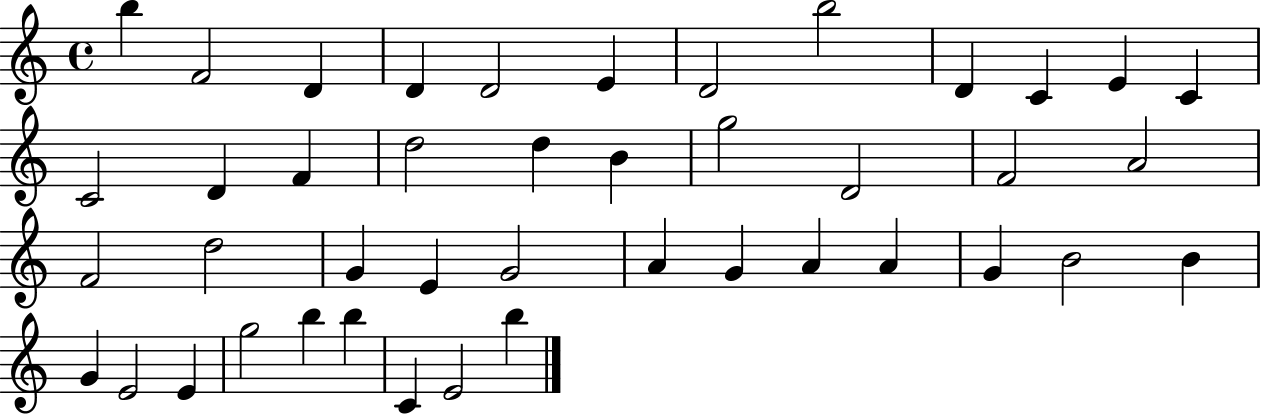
X:1
T:
M:C
L:1/8
K:C
b2 F4 D2 | D2 D4 E2 | D4 b4 | D2 C2 E2 C2 |
C4 D2 F2 | d4 d2 B2 | g4 D4 | F4 A4 |
F4 d4 | G2 E2 G4 | A2 G2 A2 A2 | G2 B4 B2 |
G2 E4 E2 | g4 b2 b2 | C2 E4 b2 |]